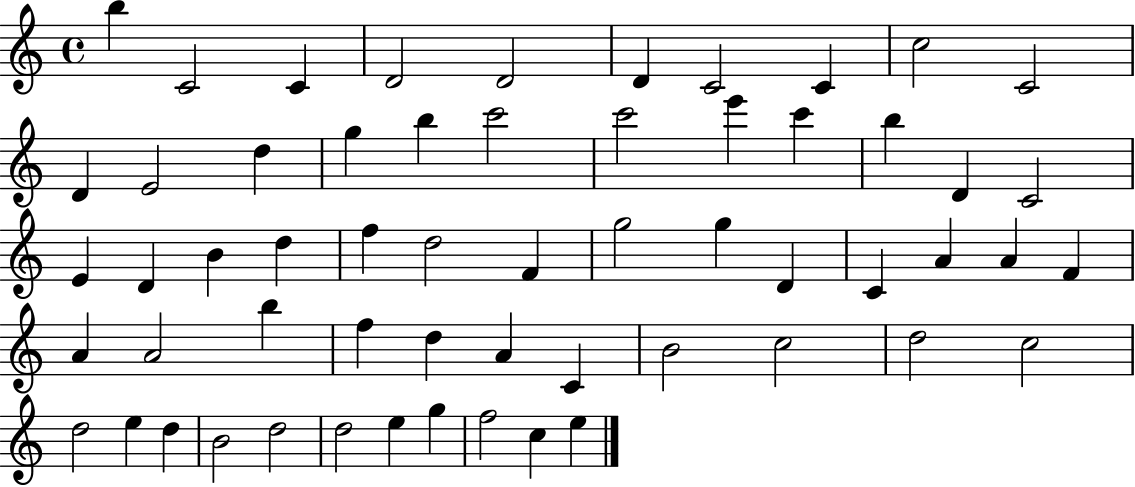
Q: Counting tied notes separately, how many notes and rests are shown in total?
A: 58